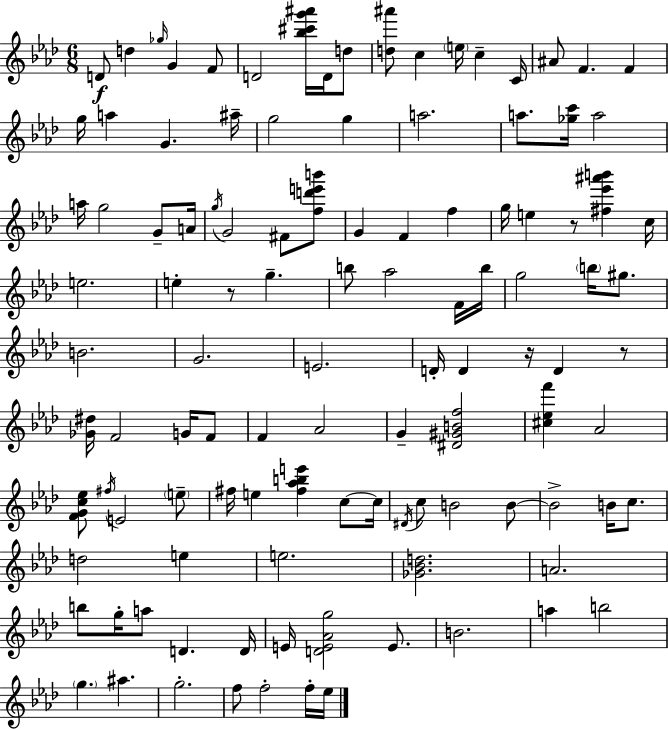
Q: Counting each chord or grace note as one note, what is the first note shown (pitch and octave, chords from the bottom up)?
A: D4